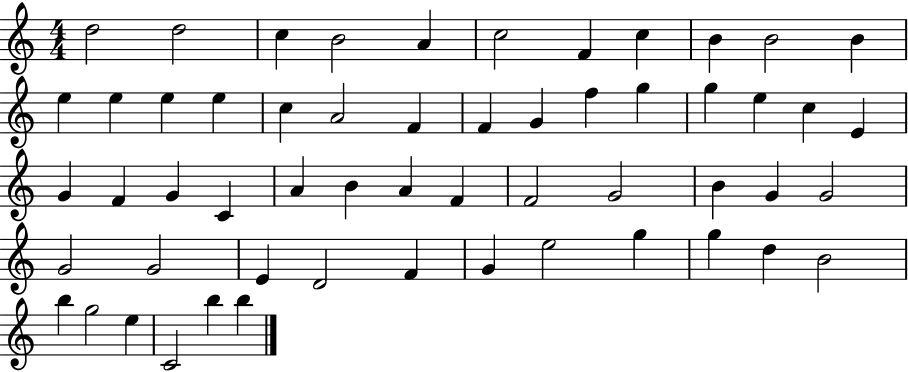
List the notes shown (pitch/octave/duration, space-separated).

D5/h D5/h C5/q B4/h A4/q C5/h F4/q C5/q B4/q B4/h B4/q E5/q E5/q E5/q E5/q C5/q A4/h F4/q F4/q G4/q F5/q G5/q G5/q E5/q C5/q E4/q G4/q F4/q G4/q C4/q A4/q B4/q A4/q F4/q F4/h G4/h B4/q G4/q G4/h G4/h G4/h E4/q D4/h F4/q G4/q E5/h G5/q G5/q D5/q B4/h B5/q G5/h E5/q C4/h B5/q B5/q